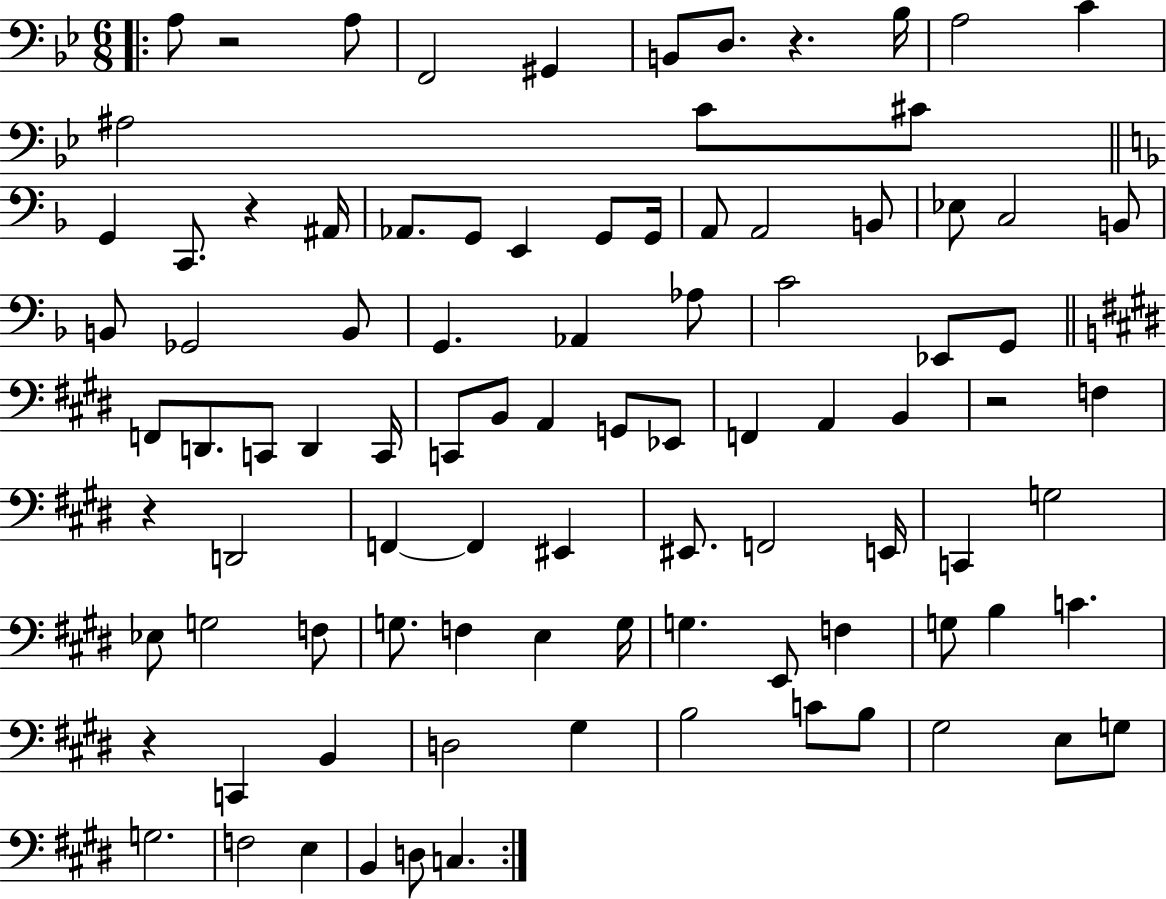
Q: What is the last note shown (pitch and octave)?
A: C3